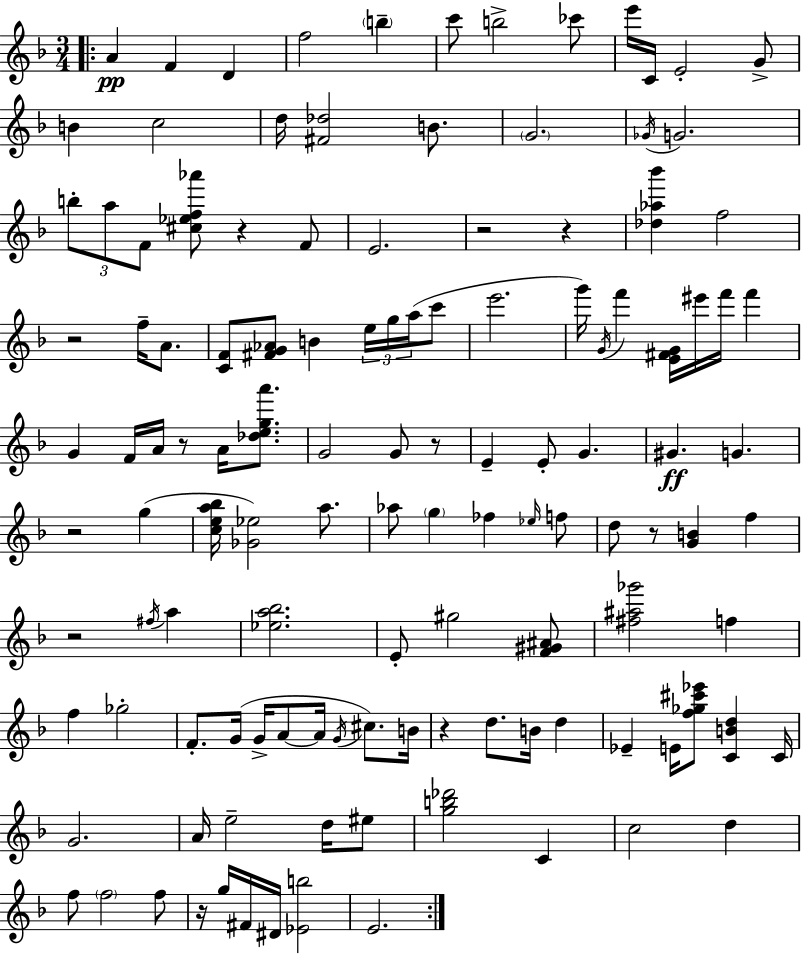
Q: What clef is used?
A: treble